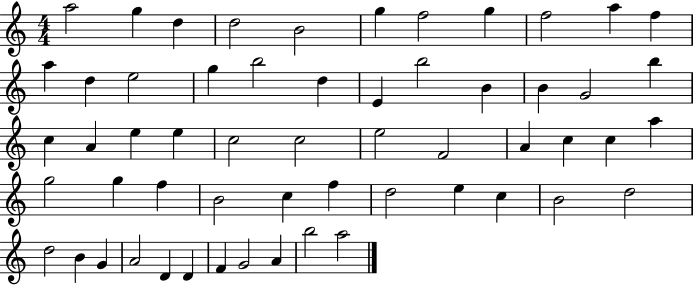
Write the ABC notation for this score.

X:1
T:
M:4/4
L:1/8
K:C
a4 g2 d2 | d4 B4 | g2 f4 g2 | f4 a2 f2 |
a2 d2 e4 | g2 b4 d2 | E2 b4 B2 | B2 G4 b2 |
c2 A2 e2 e2 | c4 c4 | e4 F4 | A2 c2 c2 a2 |
g4 g2 f2 | B4 c2 f2 | d4 e2 c2 | B4 d4 |
d4 B2 G2 | A4 D2 D2 | F2 G4 A2 | b4 a4 |]